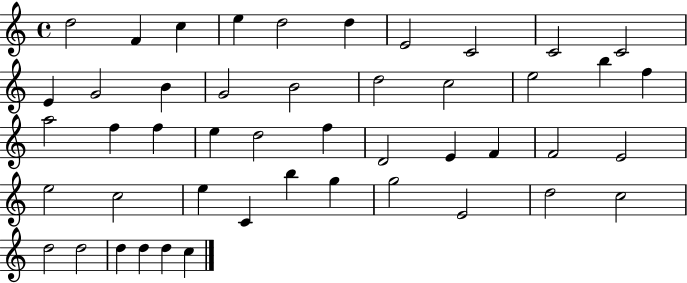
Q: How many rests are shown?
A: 0